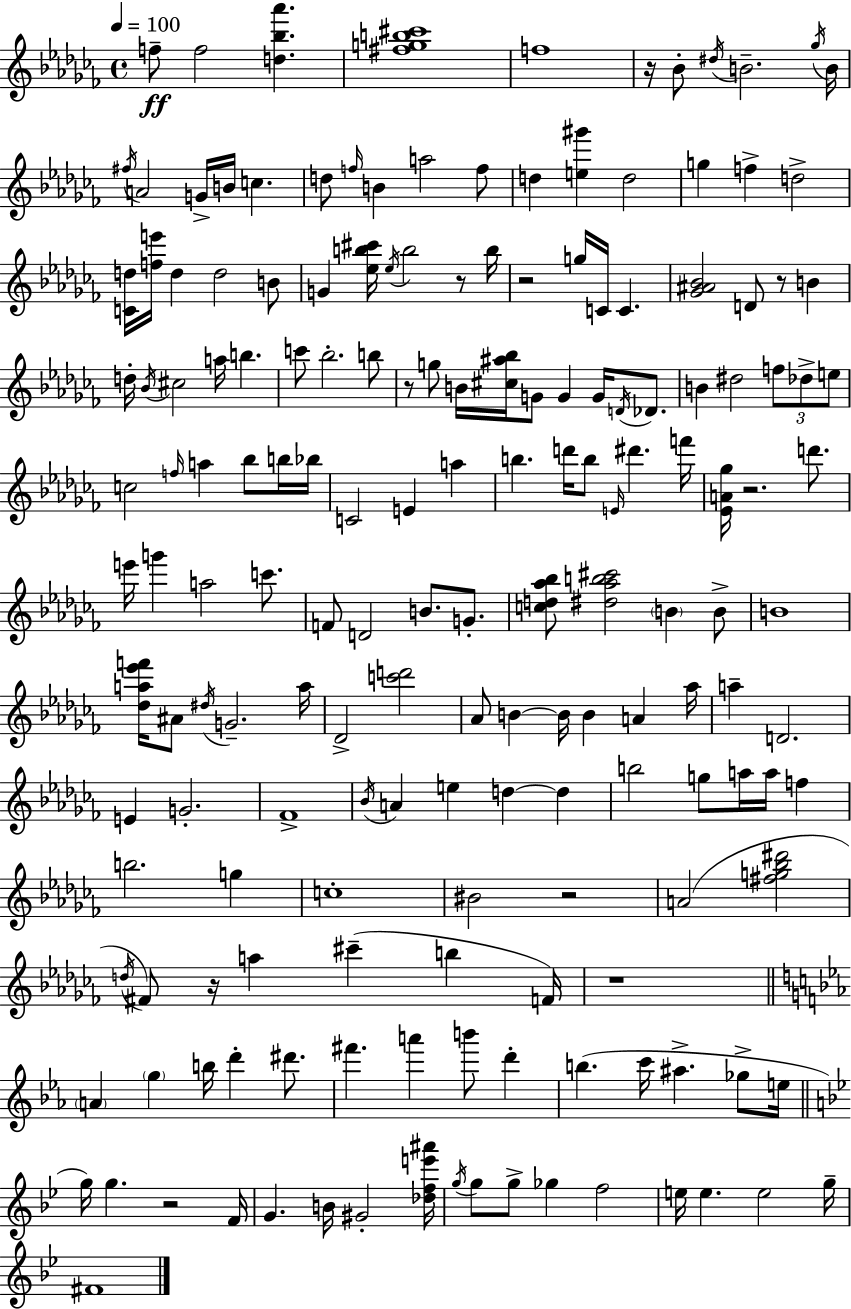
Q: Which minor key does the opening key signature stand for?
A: Ab minor